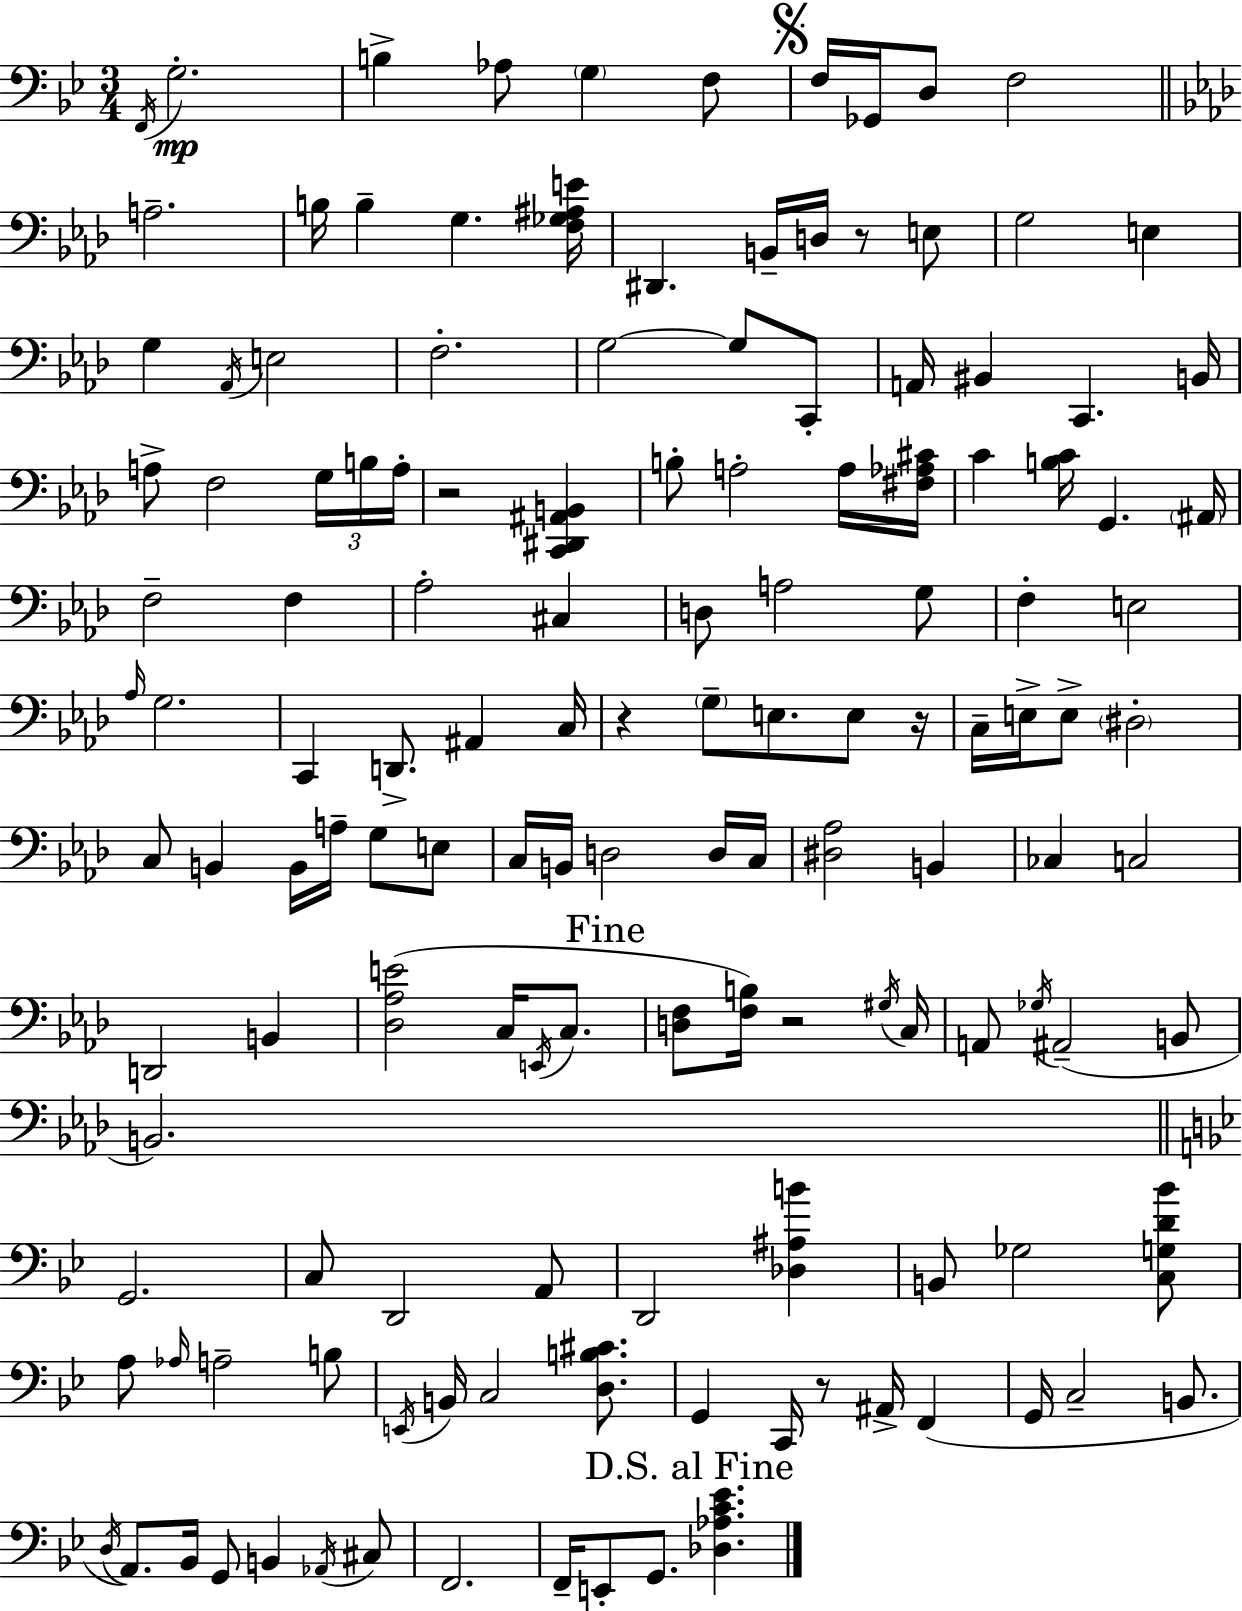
X:1
T:
M:3/4
L:1/8
K:Gm clef=bass
{/F,,/2} !mp!.G,6 | !accent!=B,2 _A, G,2 F, !segno!| F,/2 _G,,/2 D, F,4 ||
K:Fm clef=bass
!tenuto!=A,6 | =B,/2 !tenuto!=B,2 G,3 [F,_G,^A,=E]/2 | ^D,,3 !tenuto!=B,,/2 =D,/2 z =E, | G,4 =E,2 |
G,2 {/A,,/2} =E,4 | .F,6 | G,4- G, .C,, | =A,,/2 ^B,,2 C,,3 =B,,/2 |
!accent!=A, F,4 (3G,/2 =B,/2 .=A,/2 | z4 [C,,^D,,^A,,=B,,]2 | .=B, .=A,4 =A,/2 [^F,_A,^C]/2 | C2 [=B,C]/2 G,,3 ^A,,/2 |
!tenuto!F,4 F,2 | .A,4 ^C,2 | =D, =A,4 G, | .F,2 =E,4 |
{A,/2} G,6 | C,,2 !accent!=D,,3/2 ^A,,2 C,/2 | z2 !tenuto!G, =E,3/2 =E, z/2 | !tenuto!C,/2 !accent!=E,/2 !accent!=E, .^D,4 |
C, =B,,2 =B,,/2 !tenuto!=A,/2 G, =E, | C,/2 =B,,/2 =D,4 =D,/2 C,/2 | [^D,A,]4 =B,,2 | _C,2 =C,4 |
=D,,4 =B,,2 | ([D,A,=E]4 C,/2 {/=E,,/2} C,3/2 "^Fine"| [=D,F,] [F,=B,]/2) z4 {/^G,/2} C,/2 | =A,, {/_G,/2} (!tenuto!^A,,4 =B,, |
=B,,6) ||
K:Bb clef=bass
G,,6 | C, D,,4 A,, | D,,4 [_D,^A,=B]2 | =B,, _G,4 [C,=G,D_B] |
A, {_A,/2} !tenuto!=A,4 =B, | {/=E,,/2} =B,,/2 C,4 [D,=B,^C]3/2 | G,,2 C,,/2 z !accent!^A,,/2 (F,,2 | G,,/2 !tenuto!C,4 =B,,3/2 |
{/D,/2} A,,3/2) B,,/2 G,, =B,,2 {/_A,,/2} ^C, | F,,6 | !tenuto!F,,/2 .=E,, G,,3/2 [_D,_A,C_E]3 "^D.S. al Fine"|]